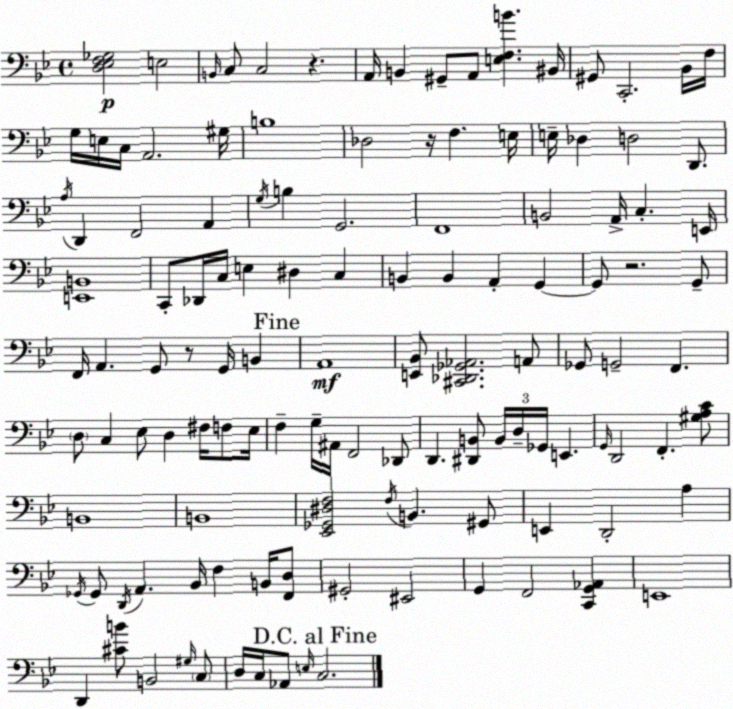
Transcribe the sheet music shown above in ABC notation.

X:1
T:
M:C
L:1/8
K:Bb clef=bass
!p![D,E,F,_G,]4 =E,4 | {=B,,/2} C, C,4 z3 | A,,/2 =B,,2 !tenuto!^G,, A,, [=E,F,=B]3 ^B,,/2 | ^G,, .C,,6 B,,/2 F,/2 |
G,/2 =E,/2 C,/2 A,,6 ^G,/2 | =B,8 | _D,4 z/2 F,3 =E,/2 | !tenuto!=E,/2 _D,2 =D,4 =D,,3/2 |
{/A,/2} D,,2 F,,4 A,,2 | {/G,/2} =B,2 G,,6 | F,,8 | =B,,4 !accent!A,,/2 .C,3 =E,,/2 |
[=E,,=B,,]8 | .C,, _D,,/2 C,/2 =E,2 ^D,2 C,2 | =B,,2 =B,,2 .A,,2 G,,2- | G,, z6 !tenuto!G,, |
F,,/2 A,,3 G,, z G,,/2 =B,,2 "^Fine"| !mf!A,,8 | [=E,,B,,] [^C,,_D,,_G,,_A,,]6 =A,, | _G,, !tenuto!=G,,4 F,,3 |
D, C,2 E, D,2 ^F,/2 =F, E,/2 | !tenuto!F,2 !tenuto!G,/2 ^A,,/2 F,,4 _D,, | D,,3 [^D,,=B,,] (3=B,,/2 !tenuto!=D,/2 _G,,/2 =E,,3 | {G,,/2} D,,4 .F,,3 [^G,A,C] |
=B,,8 | =B,,8 | [E,,_G,,^D,F,]4 {/F,/2} =B,,3 ^G,, | =E,,2 .D,,4 A,2 |
{/_G,,/2} _G,, {/D,,/2} A,,3 B,,/2 F,2 =B,,/2 [F,,D,] | .^G,,4 ^E,,4 | G,,2 F,,4 [C,,G,,_A,,]2 | =E,,8 |
D,,2 [^C=B] =B,,4 {^G,/2} =C, | D,/2 C,/2 _A,, {=E,/2} C,6 "^D.C. al Fine"|]